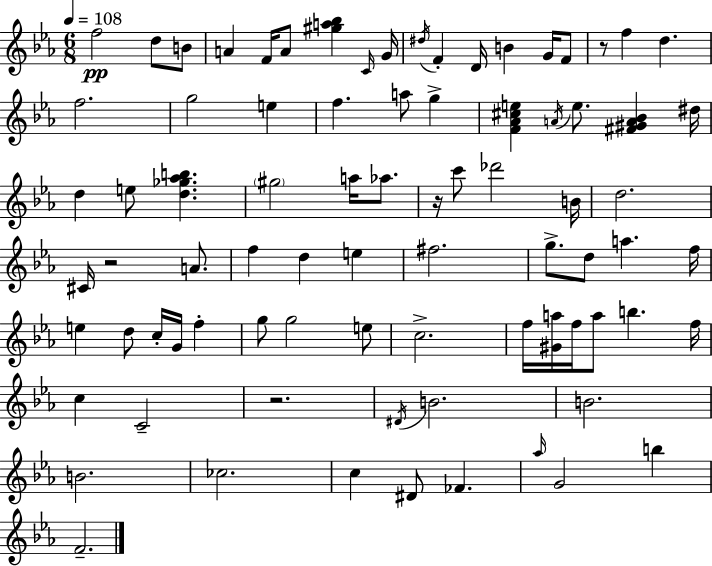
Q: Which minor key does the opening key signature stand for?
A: C minor